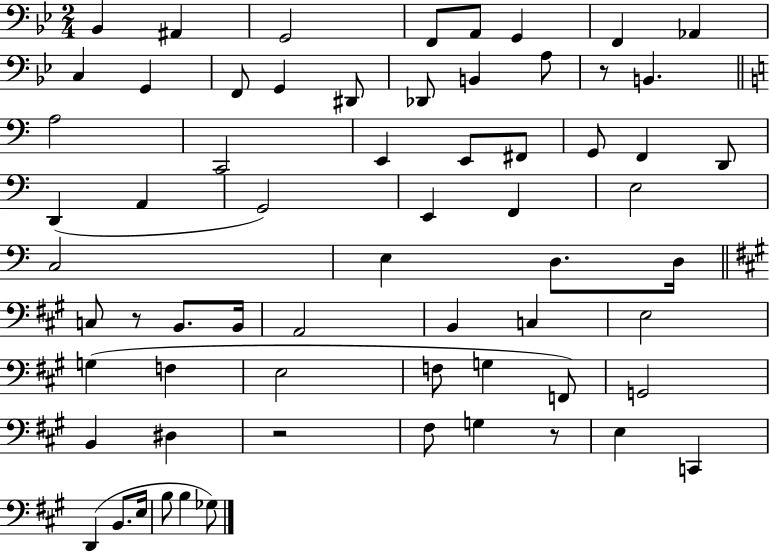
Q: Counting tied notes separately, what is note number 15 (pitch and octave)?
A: B2